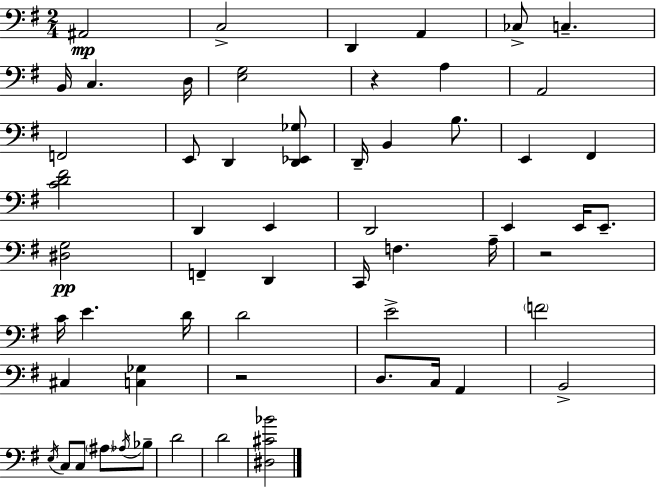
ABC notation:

X:1
T:
M:2/4
L:1/8
K:Em clef=bass
!mp!^A,,4 | !accent!C,4 | D,,2 A,,2 | !accent!_C, !tenuto!=C,3 |
B,,/2 C,3 D,/2 | [E,G,]4 | z2 A,2 | A,,4 |
=F,,4 | E,, D,,2 [D,,_E,,_G,] | !tenuto!D,,/2 B,,2 B,3/2 | E,,2 F,,2 |
[CDF]4 | D,,2 E,,2 | D,,4 | E,,2 E,,/2 !tenuto!E,,3/2 |
!pp![^D,G,]4 | !tenuto!=F,,2 D,,2 | C,,/2 =F,3 !tenuto!A,/2 | z4 |
C/2 E3 D/2 | D4 | !accent!E4 | =F4 |
^C,2 [=C,_G,]2 | z4 | D,3/2 C,/2 A,,2 | !accent!B,,4 |
{/E,/2} C, C, ^A, {/_A,/2} !tenuto!_B, | D4 | D4 | [^D,^C_B]4 |]